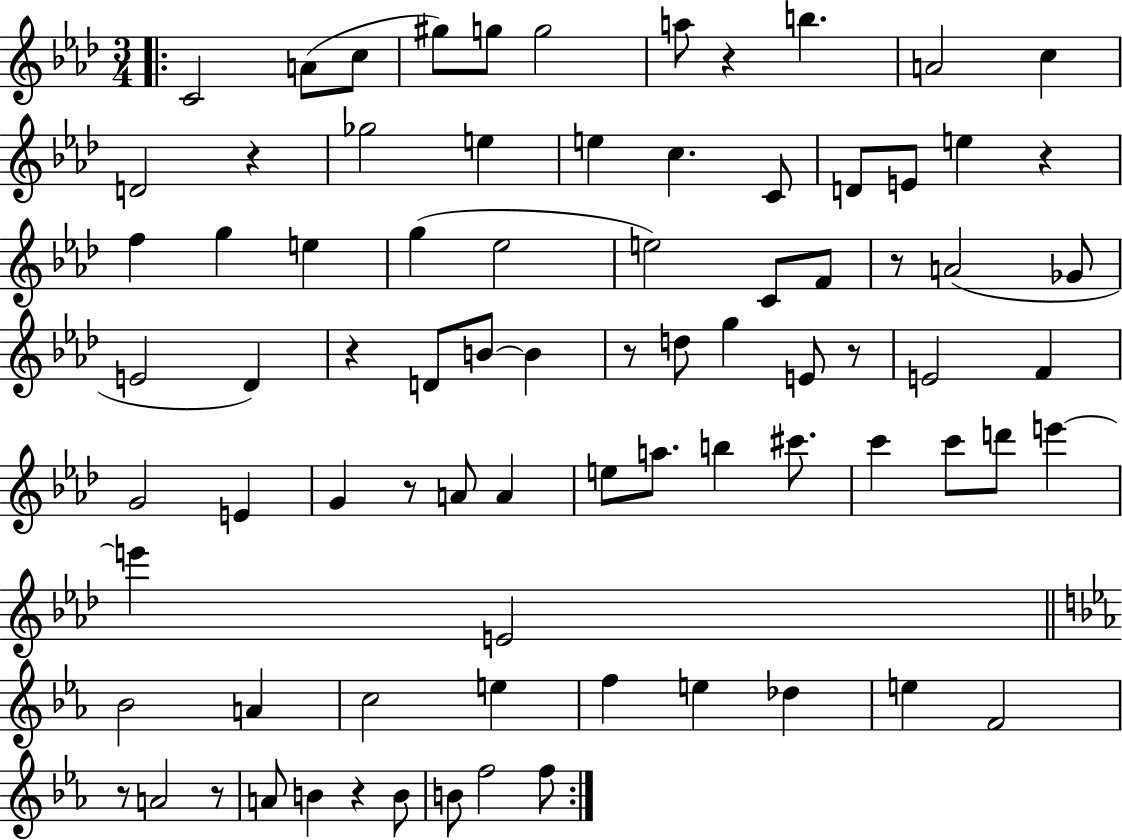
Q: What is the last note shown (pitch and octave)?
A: F5